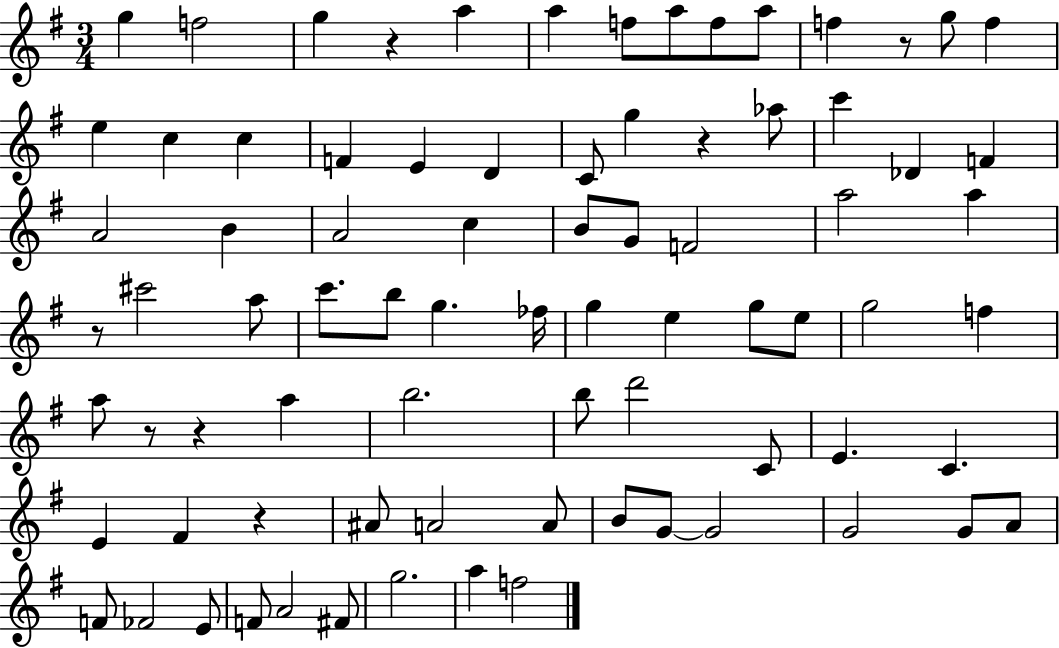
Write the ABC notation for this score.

X:1
T:
M:3/4
L:1/8
K:G
g2 =f4 | g2 z2 a2 | a2 =f a =f a | =f2 z g =f2 |
e2 c2 c2 | =F2 E2 D2 | C g2 z2 _a | c'2 _D2 =F2 |
A4 B2 | A4 c2 | B G =F4 | a4 a2 |
z ^c'4 a | c'3/2 b g3 _f/2 | g2 e2 g e | g4 =f2 |
a z z2 a2 | b6 | b d'4 C | E3 C3 |
E2 F2 z2 | ^A =A4 =A | B G- G4 | G4 G A |
=F _F4 E | =F A4 ^F | g6 | a2 =f4 |]